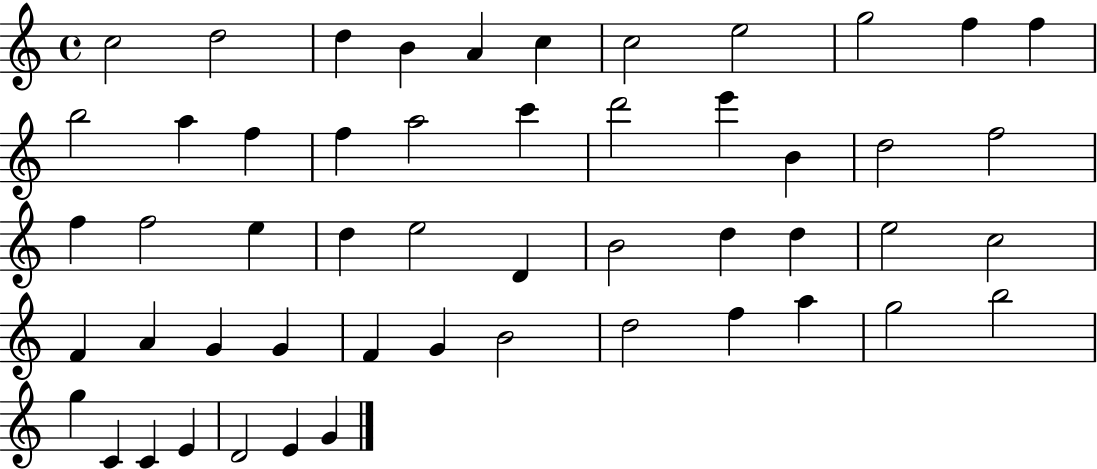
{
  \clef treble
  \time 4/4
  \defaultTimeSignature
  \key c \major
  c''2 d''2 | d''4 b'4 a'4 c''4 | c''2 e''2 | g''2 f''4 f''4 | \break b''2 a''4 f''4 | f''4 a''2 c'''4 | d'''2 e'''4 b'4 | d''2 f''2 | \break f''4 f''2 e''4 | d''4 e''2 d'4 | b'2 d''4 d''4 | e''2 c''2 | \break f'4 a'4 g'4 g'4 | f'4 g'4 b'2 | d''2 f''4 a''4 | g''2 b''2 | \break g''4 c'4 c'4 e'4 | d'2 e'4 g'4 | \bar "|."
}